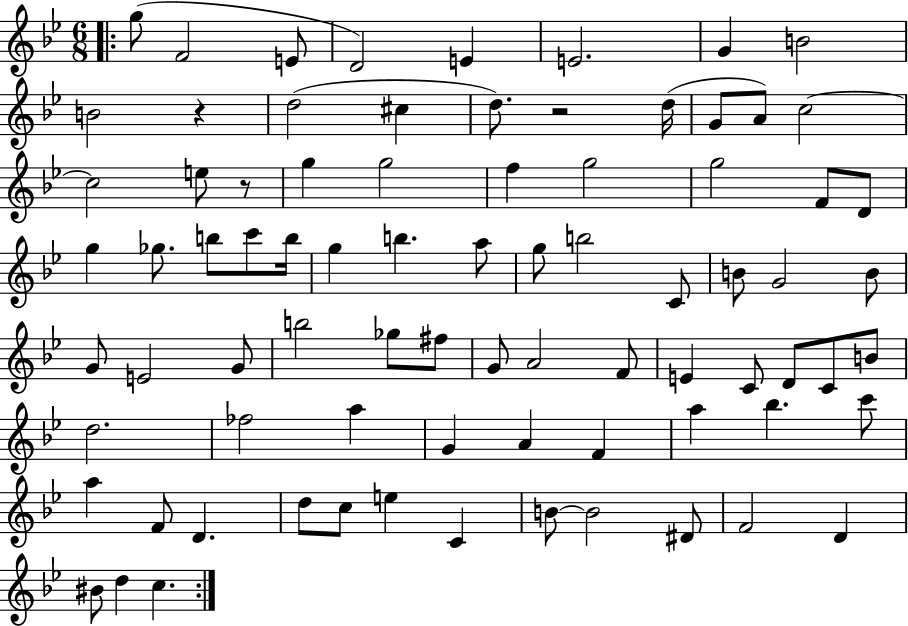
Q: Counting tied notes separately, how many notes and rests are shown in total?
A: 80